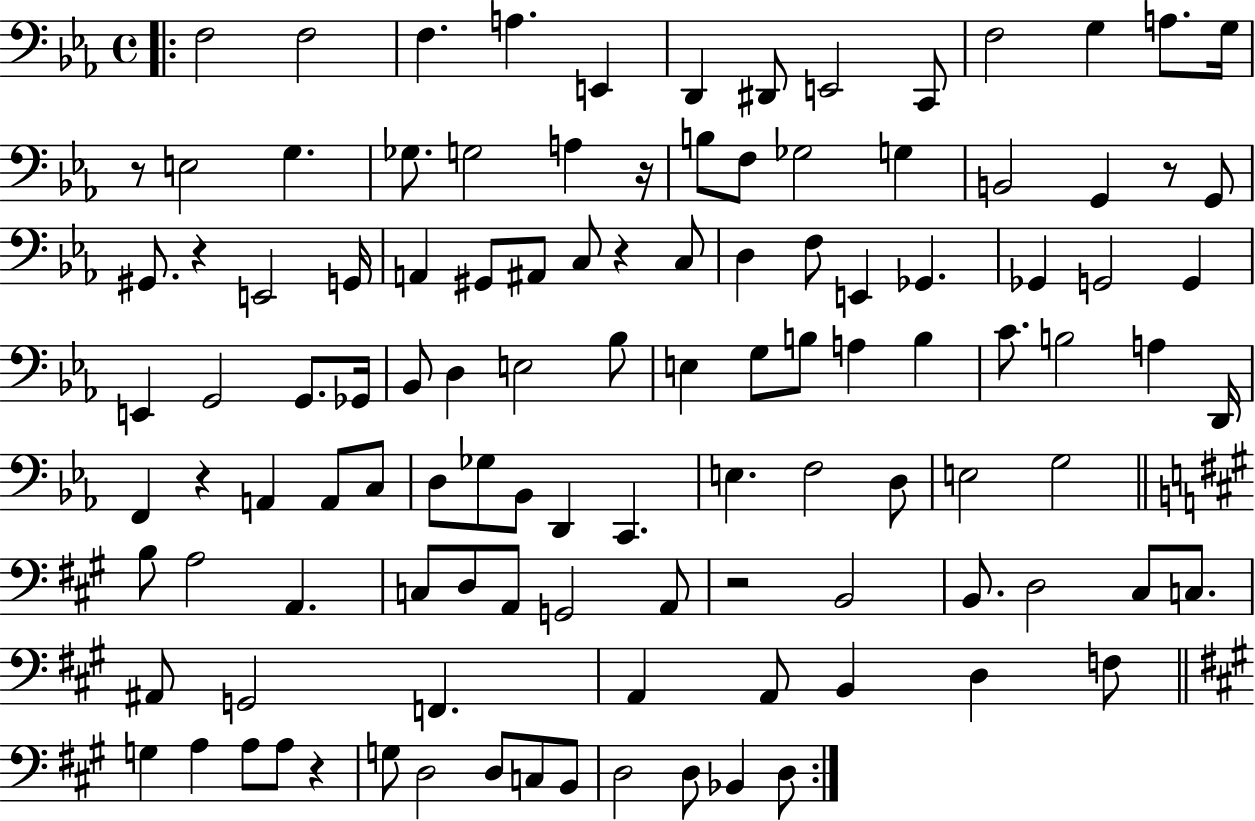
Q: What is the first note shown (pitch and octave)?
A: F3